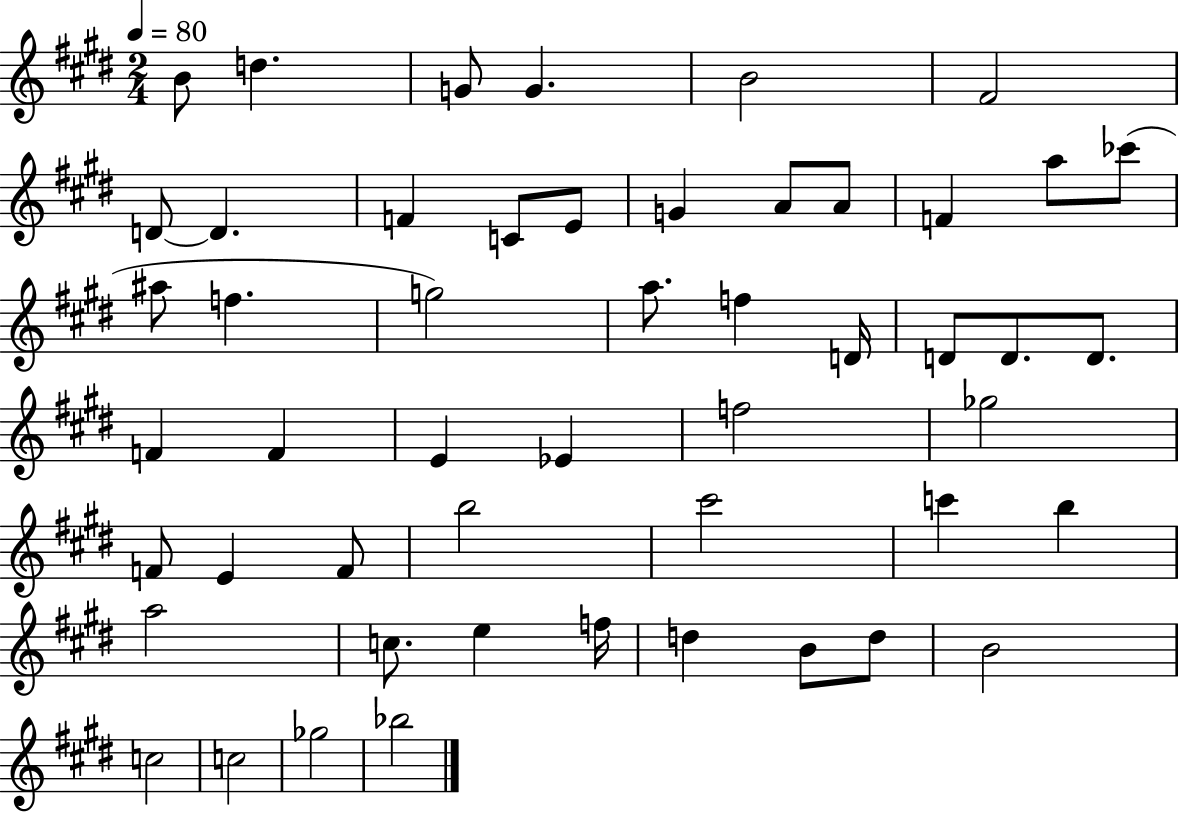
X:1
T:
M:2/4
L:1/8
Q:1/4=80
K:E
B =d3 | =G =G3 | B4 | F4 |
=D- =D3 | =F2 =C E | =G2 A A | =F2 a (_c' |
^a =f3 | =g4) | a3/2 =f2 =D/2 | =D =D3/2 =D3/2 |
=F2 =F2 | E2 _E2 | =f4 | _g4 |
=F E2 =F | b4 | c'4 | =c'2 b2 |
a4 | =c3/2 e2 =f/2 | =d2 B =d | B4 |
=c4 | =c4 | _g4 | _b4 |]